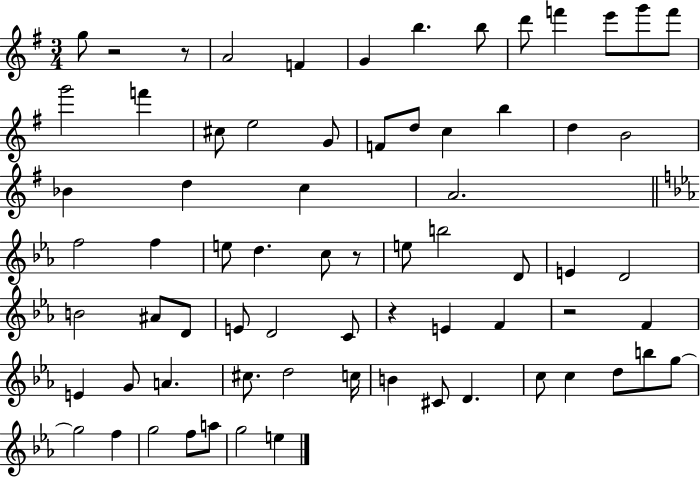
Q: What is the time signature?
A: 3/4